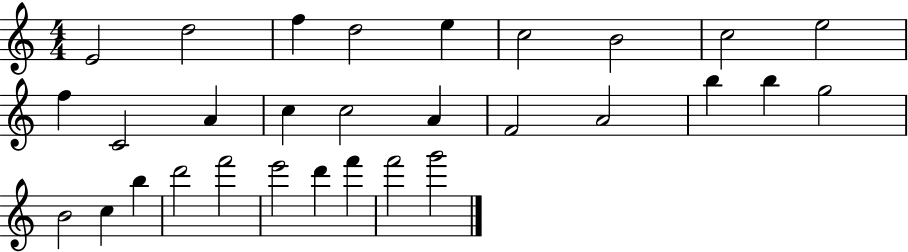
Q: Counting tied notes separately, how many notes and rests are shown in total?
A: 30